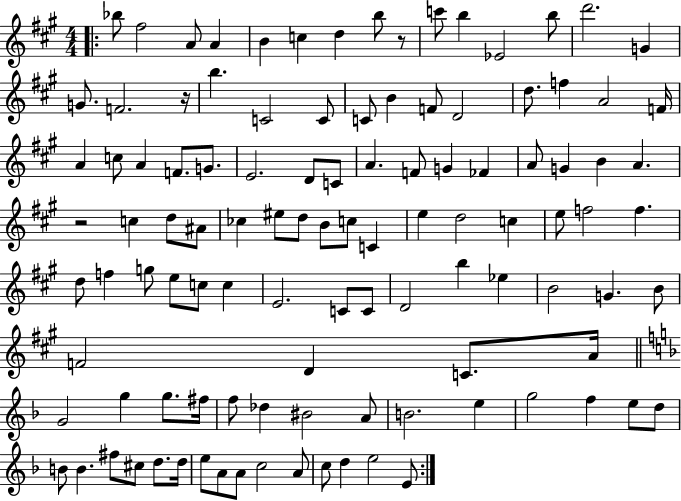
{
  \clef treble
  \numericTimeSignature
  \time 4/4
  \key a \major
  \repeat volta 2 { \bar ".|:" bes''8 fis''2 a'8 a'4 | b'4 c''4 d''4 b''8 r8 | c'''8 b''4 ees'2 b''8 | d'''2. g'4 | \break g'8. f'2. r16 | b''4. c'2 c'8 | c'8 b'4 f'8 d'2 | d''8. f''4 a'2 f'16 | \break a'4 c''8 a'4 f'8. g'8. | e'2. d'8 c'8 | a'4. f'8 g'4 fes'4 | a'8 g'4 b'4 a'4. | \break r2 c''4 d''8 ais'8 | ces''4 eis''8 d''8 b'8 c''8 c'4 | e''4 d''2 c''4 | e''8 f''2 f''4. | \break d''8 f''4 g''8 e''8 c''8 c''4 | e'2. c'8 c'8 | d'2 b''4 ees''4 | b'2 g'4. b'8 | \break f'2 d'4 c'8. a'16 | \bar "||" \break \key f \major g'2 g''4 g''8. fis''16 | f''8 des''4 bis'2 a'8 | b'2. e''4 | g''2 f''4 e''8 d''8 | \break b'8 b'4. fis''8 cis''8 d''8. d''16 | e''8 a'8 a'8 c''2 a'8 | c''8 d''4 e''2 e'8 | }
}